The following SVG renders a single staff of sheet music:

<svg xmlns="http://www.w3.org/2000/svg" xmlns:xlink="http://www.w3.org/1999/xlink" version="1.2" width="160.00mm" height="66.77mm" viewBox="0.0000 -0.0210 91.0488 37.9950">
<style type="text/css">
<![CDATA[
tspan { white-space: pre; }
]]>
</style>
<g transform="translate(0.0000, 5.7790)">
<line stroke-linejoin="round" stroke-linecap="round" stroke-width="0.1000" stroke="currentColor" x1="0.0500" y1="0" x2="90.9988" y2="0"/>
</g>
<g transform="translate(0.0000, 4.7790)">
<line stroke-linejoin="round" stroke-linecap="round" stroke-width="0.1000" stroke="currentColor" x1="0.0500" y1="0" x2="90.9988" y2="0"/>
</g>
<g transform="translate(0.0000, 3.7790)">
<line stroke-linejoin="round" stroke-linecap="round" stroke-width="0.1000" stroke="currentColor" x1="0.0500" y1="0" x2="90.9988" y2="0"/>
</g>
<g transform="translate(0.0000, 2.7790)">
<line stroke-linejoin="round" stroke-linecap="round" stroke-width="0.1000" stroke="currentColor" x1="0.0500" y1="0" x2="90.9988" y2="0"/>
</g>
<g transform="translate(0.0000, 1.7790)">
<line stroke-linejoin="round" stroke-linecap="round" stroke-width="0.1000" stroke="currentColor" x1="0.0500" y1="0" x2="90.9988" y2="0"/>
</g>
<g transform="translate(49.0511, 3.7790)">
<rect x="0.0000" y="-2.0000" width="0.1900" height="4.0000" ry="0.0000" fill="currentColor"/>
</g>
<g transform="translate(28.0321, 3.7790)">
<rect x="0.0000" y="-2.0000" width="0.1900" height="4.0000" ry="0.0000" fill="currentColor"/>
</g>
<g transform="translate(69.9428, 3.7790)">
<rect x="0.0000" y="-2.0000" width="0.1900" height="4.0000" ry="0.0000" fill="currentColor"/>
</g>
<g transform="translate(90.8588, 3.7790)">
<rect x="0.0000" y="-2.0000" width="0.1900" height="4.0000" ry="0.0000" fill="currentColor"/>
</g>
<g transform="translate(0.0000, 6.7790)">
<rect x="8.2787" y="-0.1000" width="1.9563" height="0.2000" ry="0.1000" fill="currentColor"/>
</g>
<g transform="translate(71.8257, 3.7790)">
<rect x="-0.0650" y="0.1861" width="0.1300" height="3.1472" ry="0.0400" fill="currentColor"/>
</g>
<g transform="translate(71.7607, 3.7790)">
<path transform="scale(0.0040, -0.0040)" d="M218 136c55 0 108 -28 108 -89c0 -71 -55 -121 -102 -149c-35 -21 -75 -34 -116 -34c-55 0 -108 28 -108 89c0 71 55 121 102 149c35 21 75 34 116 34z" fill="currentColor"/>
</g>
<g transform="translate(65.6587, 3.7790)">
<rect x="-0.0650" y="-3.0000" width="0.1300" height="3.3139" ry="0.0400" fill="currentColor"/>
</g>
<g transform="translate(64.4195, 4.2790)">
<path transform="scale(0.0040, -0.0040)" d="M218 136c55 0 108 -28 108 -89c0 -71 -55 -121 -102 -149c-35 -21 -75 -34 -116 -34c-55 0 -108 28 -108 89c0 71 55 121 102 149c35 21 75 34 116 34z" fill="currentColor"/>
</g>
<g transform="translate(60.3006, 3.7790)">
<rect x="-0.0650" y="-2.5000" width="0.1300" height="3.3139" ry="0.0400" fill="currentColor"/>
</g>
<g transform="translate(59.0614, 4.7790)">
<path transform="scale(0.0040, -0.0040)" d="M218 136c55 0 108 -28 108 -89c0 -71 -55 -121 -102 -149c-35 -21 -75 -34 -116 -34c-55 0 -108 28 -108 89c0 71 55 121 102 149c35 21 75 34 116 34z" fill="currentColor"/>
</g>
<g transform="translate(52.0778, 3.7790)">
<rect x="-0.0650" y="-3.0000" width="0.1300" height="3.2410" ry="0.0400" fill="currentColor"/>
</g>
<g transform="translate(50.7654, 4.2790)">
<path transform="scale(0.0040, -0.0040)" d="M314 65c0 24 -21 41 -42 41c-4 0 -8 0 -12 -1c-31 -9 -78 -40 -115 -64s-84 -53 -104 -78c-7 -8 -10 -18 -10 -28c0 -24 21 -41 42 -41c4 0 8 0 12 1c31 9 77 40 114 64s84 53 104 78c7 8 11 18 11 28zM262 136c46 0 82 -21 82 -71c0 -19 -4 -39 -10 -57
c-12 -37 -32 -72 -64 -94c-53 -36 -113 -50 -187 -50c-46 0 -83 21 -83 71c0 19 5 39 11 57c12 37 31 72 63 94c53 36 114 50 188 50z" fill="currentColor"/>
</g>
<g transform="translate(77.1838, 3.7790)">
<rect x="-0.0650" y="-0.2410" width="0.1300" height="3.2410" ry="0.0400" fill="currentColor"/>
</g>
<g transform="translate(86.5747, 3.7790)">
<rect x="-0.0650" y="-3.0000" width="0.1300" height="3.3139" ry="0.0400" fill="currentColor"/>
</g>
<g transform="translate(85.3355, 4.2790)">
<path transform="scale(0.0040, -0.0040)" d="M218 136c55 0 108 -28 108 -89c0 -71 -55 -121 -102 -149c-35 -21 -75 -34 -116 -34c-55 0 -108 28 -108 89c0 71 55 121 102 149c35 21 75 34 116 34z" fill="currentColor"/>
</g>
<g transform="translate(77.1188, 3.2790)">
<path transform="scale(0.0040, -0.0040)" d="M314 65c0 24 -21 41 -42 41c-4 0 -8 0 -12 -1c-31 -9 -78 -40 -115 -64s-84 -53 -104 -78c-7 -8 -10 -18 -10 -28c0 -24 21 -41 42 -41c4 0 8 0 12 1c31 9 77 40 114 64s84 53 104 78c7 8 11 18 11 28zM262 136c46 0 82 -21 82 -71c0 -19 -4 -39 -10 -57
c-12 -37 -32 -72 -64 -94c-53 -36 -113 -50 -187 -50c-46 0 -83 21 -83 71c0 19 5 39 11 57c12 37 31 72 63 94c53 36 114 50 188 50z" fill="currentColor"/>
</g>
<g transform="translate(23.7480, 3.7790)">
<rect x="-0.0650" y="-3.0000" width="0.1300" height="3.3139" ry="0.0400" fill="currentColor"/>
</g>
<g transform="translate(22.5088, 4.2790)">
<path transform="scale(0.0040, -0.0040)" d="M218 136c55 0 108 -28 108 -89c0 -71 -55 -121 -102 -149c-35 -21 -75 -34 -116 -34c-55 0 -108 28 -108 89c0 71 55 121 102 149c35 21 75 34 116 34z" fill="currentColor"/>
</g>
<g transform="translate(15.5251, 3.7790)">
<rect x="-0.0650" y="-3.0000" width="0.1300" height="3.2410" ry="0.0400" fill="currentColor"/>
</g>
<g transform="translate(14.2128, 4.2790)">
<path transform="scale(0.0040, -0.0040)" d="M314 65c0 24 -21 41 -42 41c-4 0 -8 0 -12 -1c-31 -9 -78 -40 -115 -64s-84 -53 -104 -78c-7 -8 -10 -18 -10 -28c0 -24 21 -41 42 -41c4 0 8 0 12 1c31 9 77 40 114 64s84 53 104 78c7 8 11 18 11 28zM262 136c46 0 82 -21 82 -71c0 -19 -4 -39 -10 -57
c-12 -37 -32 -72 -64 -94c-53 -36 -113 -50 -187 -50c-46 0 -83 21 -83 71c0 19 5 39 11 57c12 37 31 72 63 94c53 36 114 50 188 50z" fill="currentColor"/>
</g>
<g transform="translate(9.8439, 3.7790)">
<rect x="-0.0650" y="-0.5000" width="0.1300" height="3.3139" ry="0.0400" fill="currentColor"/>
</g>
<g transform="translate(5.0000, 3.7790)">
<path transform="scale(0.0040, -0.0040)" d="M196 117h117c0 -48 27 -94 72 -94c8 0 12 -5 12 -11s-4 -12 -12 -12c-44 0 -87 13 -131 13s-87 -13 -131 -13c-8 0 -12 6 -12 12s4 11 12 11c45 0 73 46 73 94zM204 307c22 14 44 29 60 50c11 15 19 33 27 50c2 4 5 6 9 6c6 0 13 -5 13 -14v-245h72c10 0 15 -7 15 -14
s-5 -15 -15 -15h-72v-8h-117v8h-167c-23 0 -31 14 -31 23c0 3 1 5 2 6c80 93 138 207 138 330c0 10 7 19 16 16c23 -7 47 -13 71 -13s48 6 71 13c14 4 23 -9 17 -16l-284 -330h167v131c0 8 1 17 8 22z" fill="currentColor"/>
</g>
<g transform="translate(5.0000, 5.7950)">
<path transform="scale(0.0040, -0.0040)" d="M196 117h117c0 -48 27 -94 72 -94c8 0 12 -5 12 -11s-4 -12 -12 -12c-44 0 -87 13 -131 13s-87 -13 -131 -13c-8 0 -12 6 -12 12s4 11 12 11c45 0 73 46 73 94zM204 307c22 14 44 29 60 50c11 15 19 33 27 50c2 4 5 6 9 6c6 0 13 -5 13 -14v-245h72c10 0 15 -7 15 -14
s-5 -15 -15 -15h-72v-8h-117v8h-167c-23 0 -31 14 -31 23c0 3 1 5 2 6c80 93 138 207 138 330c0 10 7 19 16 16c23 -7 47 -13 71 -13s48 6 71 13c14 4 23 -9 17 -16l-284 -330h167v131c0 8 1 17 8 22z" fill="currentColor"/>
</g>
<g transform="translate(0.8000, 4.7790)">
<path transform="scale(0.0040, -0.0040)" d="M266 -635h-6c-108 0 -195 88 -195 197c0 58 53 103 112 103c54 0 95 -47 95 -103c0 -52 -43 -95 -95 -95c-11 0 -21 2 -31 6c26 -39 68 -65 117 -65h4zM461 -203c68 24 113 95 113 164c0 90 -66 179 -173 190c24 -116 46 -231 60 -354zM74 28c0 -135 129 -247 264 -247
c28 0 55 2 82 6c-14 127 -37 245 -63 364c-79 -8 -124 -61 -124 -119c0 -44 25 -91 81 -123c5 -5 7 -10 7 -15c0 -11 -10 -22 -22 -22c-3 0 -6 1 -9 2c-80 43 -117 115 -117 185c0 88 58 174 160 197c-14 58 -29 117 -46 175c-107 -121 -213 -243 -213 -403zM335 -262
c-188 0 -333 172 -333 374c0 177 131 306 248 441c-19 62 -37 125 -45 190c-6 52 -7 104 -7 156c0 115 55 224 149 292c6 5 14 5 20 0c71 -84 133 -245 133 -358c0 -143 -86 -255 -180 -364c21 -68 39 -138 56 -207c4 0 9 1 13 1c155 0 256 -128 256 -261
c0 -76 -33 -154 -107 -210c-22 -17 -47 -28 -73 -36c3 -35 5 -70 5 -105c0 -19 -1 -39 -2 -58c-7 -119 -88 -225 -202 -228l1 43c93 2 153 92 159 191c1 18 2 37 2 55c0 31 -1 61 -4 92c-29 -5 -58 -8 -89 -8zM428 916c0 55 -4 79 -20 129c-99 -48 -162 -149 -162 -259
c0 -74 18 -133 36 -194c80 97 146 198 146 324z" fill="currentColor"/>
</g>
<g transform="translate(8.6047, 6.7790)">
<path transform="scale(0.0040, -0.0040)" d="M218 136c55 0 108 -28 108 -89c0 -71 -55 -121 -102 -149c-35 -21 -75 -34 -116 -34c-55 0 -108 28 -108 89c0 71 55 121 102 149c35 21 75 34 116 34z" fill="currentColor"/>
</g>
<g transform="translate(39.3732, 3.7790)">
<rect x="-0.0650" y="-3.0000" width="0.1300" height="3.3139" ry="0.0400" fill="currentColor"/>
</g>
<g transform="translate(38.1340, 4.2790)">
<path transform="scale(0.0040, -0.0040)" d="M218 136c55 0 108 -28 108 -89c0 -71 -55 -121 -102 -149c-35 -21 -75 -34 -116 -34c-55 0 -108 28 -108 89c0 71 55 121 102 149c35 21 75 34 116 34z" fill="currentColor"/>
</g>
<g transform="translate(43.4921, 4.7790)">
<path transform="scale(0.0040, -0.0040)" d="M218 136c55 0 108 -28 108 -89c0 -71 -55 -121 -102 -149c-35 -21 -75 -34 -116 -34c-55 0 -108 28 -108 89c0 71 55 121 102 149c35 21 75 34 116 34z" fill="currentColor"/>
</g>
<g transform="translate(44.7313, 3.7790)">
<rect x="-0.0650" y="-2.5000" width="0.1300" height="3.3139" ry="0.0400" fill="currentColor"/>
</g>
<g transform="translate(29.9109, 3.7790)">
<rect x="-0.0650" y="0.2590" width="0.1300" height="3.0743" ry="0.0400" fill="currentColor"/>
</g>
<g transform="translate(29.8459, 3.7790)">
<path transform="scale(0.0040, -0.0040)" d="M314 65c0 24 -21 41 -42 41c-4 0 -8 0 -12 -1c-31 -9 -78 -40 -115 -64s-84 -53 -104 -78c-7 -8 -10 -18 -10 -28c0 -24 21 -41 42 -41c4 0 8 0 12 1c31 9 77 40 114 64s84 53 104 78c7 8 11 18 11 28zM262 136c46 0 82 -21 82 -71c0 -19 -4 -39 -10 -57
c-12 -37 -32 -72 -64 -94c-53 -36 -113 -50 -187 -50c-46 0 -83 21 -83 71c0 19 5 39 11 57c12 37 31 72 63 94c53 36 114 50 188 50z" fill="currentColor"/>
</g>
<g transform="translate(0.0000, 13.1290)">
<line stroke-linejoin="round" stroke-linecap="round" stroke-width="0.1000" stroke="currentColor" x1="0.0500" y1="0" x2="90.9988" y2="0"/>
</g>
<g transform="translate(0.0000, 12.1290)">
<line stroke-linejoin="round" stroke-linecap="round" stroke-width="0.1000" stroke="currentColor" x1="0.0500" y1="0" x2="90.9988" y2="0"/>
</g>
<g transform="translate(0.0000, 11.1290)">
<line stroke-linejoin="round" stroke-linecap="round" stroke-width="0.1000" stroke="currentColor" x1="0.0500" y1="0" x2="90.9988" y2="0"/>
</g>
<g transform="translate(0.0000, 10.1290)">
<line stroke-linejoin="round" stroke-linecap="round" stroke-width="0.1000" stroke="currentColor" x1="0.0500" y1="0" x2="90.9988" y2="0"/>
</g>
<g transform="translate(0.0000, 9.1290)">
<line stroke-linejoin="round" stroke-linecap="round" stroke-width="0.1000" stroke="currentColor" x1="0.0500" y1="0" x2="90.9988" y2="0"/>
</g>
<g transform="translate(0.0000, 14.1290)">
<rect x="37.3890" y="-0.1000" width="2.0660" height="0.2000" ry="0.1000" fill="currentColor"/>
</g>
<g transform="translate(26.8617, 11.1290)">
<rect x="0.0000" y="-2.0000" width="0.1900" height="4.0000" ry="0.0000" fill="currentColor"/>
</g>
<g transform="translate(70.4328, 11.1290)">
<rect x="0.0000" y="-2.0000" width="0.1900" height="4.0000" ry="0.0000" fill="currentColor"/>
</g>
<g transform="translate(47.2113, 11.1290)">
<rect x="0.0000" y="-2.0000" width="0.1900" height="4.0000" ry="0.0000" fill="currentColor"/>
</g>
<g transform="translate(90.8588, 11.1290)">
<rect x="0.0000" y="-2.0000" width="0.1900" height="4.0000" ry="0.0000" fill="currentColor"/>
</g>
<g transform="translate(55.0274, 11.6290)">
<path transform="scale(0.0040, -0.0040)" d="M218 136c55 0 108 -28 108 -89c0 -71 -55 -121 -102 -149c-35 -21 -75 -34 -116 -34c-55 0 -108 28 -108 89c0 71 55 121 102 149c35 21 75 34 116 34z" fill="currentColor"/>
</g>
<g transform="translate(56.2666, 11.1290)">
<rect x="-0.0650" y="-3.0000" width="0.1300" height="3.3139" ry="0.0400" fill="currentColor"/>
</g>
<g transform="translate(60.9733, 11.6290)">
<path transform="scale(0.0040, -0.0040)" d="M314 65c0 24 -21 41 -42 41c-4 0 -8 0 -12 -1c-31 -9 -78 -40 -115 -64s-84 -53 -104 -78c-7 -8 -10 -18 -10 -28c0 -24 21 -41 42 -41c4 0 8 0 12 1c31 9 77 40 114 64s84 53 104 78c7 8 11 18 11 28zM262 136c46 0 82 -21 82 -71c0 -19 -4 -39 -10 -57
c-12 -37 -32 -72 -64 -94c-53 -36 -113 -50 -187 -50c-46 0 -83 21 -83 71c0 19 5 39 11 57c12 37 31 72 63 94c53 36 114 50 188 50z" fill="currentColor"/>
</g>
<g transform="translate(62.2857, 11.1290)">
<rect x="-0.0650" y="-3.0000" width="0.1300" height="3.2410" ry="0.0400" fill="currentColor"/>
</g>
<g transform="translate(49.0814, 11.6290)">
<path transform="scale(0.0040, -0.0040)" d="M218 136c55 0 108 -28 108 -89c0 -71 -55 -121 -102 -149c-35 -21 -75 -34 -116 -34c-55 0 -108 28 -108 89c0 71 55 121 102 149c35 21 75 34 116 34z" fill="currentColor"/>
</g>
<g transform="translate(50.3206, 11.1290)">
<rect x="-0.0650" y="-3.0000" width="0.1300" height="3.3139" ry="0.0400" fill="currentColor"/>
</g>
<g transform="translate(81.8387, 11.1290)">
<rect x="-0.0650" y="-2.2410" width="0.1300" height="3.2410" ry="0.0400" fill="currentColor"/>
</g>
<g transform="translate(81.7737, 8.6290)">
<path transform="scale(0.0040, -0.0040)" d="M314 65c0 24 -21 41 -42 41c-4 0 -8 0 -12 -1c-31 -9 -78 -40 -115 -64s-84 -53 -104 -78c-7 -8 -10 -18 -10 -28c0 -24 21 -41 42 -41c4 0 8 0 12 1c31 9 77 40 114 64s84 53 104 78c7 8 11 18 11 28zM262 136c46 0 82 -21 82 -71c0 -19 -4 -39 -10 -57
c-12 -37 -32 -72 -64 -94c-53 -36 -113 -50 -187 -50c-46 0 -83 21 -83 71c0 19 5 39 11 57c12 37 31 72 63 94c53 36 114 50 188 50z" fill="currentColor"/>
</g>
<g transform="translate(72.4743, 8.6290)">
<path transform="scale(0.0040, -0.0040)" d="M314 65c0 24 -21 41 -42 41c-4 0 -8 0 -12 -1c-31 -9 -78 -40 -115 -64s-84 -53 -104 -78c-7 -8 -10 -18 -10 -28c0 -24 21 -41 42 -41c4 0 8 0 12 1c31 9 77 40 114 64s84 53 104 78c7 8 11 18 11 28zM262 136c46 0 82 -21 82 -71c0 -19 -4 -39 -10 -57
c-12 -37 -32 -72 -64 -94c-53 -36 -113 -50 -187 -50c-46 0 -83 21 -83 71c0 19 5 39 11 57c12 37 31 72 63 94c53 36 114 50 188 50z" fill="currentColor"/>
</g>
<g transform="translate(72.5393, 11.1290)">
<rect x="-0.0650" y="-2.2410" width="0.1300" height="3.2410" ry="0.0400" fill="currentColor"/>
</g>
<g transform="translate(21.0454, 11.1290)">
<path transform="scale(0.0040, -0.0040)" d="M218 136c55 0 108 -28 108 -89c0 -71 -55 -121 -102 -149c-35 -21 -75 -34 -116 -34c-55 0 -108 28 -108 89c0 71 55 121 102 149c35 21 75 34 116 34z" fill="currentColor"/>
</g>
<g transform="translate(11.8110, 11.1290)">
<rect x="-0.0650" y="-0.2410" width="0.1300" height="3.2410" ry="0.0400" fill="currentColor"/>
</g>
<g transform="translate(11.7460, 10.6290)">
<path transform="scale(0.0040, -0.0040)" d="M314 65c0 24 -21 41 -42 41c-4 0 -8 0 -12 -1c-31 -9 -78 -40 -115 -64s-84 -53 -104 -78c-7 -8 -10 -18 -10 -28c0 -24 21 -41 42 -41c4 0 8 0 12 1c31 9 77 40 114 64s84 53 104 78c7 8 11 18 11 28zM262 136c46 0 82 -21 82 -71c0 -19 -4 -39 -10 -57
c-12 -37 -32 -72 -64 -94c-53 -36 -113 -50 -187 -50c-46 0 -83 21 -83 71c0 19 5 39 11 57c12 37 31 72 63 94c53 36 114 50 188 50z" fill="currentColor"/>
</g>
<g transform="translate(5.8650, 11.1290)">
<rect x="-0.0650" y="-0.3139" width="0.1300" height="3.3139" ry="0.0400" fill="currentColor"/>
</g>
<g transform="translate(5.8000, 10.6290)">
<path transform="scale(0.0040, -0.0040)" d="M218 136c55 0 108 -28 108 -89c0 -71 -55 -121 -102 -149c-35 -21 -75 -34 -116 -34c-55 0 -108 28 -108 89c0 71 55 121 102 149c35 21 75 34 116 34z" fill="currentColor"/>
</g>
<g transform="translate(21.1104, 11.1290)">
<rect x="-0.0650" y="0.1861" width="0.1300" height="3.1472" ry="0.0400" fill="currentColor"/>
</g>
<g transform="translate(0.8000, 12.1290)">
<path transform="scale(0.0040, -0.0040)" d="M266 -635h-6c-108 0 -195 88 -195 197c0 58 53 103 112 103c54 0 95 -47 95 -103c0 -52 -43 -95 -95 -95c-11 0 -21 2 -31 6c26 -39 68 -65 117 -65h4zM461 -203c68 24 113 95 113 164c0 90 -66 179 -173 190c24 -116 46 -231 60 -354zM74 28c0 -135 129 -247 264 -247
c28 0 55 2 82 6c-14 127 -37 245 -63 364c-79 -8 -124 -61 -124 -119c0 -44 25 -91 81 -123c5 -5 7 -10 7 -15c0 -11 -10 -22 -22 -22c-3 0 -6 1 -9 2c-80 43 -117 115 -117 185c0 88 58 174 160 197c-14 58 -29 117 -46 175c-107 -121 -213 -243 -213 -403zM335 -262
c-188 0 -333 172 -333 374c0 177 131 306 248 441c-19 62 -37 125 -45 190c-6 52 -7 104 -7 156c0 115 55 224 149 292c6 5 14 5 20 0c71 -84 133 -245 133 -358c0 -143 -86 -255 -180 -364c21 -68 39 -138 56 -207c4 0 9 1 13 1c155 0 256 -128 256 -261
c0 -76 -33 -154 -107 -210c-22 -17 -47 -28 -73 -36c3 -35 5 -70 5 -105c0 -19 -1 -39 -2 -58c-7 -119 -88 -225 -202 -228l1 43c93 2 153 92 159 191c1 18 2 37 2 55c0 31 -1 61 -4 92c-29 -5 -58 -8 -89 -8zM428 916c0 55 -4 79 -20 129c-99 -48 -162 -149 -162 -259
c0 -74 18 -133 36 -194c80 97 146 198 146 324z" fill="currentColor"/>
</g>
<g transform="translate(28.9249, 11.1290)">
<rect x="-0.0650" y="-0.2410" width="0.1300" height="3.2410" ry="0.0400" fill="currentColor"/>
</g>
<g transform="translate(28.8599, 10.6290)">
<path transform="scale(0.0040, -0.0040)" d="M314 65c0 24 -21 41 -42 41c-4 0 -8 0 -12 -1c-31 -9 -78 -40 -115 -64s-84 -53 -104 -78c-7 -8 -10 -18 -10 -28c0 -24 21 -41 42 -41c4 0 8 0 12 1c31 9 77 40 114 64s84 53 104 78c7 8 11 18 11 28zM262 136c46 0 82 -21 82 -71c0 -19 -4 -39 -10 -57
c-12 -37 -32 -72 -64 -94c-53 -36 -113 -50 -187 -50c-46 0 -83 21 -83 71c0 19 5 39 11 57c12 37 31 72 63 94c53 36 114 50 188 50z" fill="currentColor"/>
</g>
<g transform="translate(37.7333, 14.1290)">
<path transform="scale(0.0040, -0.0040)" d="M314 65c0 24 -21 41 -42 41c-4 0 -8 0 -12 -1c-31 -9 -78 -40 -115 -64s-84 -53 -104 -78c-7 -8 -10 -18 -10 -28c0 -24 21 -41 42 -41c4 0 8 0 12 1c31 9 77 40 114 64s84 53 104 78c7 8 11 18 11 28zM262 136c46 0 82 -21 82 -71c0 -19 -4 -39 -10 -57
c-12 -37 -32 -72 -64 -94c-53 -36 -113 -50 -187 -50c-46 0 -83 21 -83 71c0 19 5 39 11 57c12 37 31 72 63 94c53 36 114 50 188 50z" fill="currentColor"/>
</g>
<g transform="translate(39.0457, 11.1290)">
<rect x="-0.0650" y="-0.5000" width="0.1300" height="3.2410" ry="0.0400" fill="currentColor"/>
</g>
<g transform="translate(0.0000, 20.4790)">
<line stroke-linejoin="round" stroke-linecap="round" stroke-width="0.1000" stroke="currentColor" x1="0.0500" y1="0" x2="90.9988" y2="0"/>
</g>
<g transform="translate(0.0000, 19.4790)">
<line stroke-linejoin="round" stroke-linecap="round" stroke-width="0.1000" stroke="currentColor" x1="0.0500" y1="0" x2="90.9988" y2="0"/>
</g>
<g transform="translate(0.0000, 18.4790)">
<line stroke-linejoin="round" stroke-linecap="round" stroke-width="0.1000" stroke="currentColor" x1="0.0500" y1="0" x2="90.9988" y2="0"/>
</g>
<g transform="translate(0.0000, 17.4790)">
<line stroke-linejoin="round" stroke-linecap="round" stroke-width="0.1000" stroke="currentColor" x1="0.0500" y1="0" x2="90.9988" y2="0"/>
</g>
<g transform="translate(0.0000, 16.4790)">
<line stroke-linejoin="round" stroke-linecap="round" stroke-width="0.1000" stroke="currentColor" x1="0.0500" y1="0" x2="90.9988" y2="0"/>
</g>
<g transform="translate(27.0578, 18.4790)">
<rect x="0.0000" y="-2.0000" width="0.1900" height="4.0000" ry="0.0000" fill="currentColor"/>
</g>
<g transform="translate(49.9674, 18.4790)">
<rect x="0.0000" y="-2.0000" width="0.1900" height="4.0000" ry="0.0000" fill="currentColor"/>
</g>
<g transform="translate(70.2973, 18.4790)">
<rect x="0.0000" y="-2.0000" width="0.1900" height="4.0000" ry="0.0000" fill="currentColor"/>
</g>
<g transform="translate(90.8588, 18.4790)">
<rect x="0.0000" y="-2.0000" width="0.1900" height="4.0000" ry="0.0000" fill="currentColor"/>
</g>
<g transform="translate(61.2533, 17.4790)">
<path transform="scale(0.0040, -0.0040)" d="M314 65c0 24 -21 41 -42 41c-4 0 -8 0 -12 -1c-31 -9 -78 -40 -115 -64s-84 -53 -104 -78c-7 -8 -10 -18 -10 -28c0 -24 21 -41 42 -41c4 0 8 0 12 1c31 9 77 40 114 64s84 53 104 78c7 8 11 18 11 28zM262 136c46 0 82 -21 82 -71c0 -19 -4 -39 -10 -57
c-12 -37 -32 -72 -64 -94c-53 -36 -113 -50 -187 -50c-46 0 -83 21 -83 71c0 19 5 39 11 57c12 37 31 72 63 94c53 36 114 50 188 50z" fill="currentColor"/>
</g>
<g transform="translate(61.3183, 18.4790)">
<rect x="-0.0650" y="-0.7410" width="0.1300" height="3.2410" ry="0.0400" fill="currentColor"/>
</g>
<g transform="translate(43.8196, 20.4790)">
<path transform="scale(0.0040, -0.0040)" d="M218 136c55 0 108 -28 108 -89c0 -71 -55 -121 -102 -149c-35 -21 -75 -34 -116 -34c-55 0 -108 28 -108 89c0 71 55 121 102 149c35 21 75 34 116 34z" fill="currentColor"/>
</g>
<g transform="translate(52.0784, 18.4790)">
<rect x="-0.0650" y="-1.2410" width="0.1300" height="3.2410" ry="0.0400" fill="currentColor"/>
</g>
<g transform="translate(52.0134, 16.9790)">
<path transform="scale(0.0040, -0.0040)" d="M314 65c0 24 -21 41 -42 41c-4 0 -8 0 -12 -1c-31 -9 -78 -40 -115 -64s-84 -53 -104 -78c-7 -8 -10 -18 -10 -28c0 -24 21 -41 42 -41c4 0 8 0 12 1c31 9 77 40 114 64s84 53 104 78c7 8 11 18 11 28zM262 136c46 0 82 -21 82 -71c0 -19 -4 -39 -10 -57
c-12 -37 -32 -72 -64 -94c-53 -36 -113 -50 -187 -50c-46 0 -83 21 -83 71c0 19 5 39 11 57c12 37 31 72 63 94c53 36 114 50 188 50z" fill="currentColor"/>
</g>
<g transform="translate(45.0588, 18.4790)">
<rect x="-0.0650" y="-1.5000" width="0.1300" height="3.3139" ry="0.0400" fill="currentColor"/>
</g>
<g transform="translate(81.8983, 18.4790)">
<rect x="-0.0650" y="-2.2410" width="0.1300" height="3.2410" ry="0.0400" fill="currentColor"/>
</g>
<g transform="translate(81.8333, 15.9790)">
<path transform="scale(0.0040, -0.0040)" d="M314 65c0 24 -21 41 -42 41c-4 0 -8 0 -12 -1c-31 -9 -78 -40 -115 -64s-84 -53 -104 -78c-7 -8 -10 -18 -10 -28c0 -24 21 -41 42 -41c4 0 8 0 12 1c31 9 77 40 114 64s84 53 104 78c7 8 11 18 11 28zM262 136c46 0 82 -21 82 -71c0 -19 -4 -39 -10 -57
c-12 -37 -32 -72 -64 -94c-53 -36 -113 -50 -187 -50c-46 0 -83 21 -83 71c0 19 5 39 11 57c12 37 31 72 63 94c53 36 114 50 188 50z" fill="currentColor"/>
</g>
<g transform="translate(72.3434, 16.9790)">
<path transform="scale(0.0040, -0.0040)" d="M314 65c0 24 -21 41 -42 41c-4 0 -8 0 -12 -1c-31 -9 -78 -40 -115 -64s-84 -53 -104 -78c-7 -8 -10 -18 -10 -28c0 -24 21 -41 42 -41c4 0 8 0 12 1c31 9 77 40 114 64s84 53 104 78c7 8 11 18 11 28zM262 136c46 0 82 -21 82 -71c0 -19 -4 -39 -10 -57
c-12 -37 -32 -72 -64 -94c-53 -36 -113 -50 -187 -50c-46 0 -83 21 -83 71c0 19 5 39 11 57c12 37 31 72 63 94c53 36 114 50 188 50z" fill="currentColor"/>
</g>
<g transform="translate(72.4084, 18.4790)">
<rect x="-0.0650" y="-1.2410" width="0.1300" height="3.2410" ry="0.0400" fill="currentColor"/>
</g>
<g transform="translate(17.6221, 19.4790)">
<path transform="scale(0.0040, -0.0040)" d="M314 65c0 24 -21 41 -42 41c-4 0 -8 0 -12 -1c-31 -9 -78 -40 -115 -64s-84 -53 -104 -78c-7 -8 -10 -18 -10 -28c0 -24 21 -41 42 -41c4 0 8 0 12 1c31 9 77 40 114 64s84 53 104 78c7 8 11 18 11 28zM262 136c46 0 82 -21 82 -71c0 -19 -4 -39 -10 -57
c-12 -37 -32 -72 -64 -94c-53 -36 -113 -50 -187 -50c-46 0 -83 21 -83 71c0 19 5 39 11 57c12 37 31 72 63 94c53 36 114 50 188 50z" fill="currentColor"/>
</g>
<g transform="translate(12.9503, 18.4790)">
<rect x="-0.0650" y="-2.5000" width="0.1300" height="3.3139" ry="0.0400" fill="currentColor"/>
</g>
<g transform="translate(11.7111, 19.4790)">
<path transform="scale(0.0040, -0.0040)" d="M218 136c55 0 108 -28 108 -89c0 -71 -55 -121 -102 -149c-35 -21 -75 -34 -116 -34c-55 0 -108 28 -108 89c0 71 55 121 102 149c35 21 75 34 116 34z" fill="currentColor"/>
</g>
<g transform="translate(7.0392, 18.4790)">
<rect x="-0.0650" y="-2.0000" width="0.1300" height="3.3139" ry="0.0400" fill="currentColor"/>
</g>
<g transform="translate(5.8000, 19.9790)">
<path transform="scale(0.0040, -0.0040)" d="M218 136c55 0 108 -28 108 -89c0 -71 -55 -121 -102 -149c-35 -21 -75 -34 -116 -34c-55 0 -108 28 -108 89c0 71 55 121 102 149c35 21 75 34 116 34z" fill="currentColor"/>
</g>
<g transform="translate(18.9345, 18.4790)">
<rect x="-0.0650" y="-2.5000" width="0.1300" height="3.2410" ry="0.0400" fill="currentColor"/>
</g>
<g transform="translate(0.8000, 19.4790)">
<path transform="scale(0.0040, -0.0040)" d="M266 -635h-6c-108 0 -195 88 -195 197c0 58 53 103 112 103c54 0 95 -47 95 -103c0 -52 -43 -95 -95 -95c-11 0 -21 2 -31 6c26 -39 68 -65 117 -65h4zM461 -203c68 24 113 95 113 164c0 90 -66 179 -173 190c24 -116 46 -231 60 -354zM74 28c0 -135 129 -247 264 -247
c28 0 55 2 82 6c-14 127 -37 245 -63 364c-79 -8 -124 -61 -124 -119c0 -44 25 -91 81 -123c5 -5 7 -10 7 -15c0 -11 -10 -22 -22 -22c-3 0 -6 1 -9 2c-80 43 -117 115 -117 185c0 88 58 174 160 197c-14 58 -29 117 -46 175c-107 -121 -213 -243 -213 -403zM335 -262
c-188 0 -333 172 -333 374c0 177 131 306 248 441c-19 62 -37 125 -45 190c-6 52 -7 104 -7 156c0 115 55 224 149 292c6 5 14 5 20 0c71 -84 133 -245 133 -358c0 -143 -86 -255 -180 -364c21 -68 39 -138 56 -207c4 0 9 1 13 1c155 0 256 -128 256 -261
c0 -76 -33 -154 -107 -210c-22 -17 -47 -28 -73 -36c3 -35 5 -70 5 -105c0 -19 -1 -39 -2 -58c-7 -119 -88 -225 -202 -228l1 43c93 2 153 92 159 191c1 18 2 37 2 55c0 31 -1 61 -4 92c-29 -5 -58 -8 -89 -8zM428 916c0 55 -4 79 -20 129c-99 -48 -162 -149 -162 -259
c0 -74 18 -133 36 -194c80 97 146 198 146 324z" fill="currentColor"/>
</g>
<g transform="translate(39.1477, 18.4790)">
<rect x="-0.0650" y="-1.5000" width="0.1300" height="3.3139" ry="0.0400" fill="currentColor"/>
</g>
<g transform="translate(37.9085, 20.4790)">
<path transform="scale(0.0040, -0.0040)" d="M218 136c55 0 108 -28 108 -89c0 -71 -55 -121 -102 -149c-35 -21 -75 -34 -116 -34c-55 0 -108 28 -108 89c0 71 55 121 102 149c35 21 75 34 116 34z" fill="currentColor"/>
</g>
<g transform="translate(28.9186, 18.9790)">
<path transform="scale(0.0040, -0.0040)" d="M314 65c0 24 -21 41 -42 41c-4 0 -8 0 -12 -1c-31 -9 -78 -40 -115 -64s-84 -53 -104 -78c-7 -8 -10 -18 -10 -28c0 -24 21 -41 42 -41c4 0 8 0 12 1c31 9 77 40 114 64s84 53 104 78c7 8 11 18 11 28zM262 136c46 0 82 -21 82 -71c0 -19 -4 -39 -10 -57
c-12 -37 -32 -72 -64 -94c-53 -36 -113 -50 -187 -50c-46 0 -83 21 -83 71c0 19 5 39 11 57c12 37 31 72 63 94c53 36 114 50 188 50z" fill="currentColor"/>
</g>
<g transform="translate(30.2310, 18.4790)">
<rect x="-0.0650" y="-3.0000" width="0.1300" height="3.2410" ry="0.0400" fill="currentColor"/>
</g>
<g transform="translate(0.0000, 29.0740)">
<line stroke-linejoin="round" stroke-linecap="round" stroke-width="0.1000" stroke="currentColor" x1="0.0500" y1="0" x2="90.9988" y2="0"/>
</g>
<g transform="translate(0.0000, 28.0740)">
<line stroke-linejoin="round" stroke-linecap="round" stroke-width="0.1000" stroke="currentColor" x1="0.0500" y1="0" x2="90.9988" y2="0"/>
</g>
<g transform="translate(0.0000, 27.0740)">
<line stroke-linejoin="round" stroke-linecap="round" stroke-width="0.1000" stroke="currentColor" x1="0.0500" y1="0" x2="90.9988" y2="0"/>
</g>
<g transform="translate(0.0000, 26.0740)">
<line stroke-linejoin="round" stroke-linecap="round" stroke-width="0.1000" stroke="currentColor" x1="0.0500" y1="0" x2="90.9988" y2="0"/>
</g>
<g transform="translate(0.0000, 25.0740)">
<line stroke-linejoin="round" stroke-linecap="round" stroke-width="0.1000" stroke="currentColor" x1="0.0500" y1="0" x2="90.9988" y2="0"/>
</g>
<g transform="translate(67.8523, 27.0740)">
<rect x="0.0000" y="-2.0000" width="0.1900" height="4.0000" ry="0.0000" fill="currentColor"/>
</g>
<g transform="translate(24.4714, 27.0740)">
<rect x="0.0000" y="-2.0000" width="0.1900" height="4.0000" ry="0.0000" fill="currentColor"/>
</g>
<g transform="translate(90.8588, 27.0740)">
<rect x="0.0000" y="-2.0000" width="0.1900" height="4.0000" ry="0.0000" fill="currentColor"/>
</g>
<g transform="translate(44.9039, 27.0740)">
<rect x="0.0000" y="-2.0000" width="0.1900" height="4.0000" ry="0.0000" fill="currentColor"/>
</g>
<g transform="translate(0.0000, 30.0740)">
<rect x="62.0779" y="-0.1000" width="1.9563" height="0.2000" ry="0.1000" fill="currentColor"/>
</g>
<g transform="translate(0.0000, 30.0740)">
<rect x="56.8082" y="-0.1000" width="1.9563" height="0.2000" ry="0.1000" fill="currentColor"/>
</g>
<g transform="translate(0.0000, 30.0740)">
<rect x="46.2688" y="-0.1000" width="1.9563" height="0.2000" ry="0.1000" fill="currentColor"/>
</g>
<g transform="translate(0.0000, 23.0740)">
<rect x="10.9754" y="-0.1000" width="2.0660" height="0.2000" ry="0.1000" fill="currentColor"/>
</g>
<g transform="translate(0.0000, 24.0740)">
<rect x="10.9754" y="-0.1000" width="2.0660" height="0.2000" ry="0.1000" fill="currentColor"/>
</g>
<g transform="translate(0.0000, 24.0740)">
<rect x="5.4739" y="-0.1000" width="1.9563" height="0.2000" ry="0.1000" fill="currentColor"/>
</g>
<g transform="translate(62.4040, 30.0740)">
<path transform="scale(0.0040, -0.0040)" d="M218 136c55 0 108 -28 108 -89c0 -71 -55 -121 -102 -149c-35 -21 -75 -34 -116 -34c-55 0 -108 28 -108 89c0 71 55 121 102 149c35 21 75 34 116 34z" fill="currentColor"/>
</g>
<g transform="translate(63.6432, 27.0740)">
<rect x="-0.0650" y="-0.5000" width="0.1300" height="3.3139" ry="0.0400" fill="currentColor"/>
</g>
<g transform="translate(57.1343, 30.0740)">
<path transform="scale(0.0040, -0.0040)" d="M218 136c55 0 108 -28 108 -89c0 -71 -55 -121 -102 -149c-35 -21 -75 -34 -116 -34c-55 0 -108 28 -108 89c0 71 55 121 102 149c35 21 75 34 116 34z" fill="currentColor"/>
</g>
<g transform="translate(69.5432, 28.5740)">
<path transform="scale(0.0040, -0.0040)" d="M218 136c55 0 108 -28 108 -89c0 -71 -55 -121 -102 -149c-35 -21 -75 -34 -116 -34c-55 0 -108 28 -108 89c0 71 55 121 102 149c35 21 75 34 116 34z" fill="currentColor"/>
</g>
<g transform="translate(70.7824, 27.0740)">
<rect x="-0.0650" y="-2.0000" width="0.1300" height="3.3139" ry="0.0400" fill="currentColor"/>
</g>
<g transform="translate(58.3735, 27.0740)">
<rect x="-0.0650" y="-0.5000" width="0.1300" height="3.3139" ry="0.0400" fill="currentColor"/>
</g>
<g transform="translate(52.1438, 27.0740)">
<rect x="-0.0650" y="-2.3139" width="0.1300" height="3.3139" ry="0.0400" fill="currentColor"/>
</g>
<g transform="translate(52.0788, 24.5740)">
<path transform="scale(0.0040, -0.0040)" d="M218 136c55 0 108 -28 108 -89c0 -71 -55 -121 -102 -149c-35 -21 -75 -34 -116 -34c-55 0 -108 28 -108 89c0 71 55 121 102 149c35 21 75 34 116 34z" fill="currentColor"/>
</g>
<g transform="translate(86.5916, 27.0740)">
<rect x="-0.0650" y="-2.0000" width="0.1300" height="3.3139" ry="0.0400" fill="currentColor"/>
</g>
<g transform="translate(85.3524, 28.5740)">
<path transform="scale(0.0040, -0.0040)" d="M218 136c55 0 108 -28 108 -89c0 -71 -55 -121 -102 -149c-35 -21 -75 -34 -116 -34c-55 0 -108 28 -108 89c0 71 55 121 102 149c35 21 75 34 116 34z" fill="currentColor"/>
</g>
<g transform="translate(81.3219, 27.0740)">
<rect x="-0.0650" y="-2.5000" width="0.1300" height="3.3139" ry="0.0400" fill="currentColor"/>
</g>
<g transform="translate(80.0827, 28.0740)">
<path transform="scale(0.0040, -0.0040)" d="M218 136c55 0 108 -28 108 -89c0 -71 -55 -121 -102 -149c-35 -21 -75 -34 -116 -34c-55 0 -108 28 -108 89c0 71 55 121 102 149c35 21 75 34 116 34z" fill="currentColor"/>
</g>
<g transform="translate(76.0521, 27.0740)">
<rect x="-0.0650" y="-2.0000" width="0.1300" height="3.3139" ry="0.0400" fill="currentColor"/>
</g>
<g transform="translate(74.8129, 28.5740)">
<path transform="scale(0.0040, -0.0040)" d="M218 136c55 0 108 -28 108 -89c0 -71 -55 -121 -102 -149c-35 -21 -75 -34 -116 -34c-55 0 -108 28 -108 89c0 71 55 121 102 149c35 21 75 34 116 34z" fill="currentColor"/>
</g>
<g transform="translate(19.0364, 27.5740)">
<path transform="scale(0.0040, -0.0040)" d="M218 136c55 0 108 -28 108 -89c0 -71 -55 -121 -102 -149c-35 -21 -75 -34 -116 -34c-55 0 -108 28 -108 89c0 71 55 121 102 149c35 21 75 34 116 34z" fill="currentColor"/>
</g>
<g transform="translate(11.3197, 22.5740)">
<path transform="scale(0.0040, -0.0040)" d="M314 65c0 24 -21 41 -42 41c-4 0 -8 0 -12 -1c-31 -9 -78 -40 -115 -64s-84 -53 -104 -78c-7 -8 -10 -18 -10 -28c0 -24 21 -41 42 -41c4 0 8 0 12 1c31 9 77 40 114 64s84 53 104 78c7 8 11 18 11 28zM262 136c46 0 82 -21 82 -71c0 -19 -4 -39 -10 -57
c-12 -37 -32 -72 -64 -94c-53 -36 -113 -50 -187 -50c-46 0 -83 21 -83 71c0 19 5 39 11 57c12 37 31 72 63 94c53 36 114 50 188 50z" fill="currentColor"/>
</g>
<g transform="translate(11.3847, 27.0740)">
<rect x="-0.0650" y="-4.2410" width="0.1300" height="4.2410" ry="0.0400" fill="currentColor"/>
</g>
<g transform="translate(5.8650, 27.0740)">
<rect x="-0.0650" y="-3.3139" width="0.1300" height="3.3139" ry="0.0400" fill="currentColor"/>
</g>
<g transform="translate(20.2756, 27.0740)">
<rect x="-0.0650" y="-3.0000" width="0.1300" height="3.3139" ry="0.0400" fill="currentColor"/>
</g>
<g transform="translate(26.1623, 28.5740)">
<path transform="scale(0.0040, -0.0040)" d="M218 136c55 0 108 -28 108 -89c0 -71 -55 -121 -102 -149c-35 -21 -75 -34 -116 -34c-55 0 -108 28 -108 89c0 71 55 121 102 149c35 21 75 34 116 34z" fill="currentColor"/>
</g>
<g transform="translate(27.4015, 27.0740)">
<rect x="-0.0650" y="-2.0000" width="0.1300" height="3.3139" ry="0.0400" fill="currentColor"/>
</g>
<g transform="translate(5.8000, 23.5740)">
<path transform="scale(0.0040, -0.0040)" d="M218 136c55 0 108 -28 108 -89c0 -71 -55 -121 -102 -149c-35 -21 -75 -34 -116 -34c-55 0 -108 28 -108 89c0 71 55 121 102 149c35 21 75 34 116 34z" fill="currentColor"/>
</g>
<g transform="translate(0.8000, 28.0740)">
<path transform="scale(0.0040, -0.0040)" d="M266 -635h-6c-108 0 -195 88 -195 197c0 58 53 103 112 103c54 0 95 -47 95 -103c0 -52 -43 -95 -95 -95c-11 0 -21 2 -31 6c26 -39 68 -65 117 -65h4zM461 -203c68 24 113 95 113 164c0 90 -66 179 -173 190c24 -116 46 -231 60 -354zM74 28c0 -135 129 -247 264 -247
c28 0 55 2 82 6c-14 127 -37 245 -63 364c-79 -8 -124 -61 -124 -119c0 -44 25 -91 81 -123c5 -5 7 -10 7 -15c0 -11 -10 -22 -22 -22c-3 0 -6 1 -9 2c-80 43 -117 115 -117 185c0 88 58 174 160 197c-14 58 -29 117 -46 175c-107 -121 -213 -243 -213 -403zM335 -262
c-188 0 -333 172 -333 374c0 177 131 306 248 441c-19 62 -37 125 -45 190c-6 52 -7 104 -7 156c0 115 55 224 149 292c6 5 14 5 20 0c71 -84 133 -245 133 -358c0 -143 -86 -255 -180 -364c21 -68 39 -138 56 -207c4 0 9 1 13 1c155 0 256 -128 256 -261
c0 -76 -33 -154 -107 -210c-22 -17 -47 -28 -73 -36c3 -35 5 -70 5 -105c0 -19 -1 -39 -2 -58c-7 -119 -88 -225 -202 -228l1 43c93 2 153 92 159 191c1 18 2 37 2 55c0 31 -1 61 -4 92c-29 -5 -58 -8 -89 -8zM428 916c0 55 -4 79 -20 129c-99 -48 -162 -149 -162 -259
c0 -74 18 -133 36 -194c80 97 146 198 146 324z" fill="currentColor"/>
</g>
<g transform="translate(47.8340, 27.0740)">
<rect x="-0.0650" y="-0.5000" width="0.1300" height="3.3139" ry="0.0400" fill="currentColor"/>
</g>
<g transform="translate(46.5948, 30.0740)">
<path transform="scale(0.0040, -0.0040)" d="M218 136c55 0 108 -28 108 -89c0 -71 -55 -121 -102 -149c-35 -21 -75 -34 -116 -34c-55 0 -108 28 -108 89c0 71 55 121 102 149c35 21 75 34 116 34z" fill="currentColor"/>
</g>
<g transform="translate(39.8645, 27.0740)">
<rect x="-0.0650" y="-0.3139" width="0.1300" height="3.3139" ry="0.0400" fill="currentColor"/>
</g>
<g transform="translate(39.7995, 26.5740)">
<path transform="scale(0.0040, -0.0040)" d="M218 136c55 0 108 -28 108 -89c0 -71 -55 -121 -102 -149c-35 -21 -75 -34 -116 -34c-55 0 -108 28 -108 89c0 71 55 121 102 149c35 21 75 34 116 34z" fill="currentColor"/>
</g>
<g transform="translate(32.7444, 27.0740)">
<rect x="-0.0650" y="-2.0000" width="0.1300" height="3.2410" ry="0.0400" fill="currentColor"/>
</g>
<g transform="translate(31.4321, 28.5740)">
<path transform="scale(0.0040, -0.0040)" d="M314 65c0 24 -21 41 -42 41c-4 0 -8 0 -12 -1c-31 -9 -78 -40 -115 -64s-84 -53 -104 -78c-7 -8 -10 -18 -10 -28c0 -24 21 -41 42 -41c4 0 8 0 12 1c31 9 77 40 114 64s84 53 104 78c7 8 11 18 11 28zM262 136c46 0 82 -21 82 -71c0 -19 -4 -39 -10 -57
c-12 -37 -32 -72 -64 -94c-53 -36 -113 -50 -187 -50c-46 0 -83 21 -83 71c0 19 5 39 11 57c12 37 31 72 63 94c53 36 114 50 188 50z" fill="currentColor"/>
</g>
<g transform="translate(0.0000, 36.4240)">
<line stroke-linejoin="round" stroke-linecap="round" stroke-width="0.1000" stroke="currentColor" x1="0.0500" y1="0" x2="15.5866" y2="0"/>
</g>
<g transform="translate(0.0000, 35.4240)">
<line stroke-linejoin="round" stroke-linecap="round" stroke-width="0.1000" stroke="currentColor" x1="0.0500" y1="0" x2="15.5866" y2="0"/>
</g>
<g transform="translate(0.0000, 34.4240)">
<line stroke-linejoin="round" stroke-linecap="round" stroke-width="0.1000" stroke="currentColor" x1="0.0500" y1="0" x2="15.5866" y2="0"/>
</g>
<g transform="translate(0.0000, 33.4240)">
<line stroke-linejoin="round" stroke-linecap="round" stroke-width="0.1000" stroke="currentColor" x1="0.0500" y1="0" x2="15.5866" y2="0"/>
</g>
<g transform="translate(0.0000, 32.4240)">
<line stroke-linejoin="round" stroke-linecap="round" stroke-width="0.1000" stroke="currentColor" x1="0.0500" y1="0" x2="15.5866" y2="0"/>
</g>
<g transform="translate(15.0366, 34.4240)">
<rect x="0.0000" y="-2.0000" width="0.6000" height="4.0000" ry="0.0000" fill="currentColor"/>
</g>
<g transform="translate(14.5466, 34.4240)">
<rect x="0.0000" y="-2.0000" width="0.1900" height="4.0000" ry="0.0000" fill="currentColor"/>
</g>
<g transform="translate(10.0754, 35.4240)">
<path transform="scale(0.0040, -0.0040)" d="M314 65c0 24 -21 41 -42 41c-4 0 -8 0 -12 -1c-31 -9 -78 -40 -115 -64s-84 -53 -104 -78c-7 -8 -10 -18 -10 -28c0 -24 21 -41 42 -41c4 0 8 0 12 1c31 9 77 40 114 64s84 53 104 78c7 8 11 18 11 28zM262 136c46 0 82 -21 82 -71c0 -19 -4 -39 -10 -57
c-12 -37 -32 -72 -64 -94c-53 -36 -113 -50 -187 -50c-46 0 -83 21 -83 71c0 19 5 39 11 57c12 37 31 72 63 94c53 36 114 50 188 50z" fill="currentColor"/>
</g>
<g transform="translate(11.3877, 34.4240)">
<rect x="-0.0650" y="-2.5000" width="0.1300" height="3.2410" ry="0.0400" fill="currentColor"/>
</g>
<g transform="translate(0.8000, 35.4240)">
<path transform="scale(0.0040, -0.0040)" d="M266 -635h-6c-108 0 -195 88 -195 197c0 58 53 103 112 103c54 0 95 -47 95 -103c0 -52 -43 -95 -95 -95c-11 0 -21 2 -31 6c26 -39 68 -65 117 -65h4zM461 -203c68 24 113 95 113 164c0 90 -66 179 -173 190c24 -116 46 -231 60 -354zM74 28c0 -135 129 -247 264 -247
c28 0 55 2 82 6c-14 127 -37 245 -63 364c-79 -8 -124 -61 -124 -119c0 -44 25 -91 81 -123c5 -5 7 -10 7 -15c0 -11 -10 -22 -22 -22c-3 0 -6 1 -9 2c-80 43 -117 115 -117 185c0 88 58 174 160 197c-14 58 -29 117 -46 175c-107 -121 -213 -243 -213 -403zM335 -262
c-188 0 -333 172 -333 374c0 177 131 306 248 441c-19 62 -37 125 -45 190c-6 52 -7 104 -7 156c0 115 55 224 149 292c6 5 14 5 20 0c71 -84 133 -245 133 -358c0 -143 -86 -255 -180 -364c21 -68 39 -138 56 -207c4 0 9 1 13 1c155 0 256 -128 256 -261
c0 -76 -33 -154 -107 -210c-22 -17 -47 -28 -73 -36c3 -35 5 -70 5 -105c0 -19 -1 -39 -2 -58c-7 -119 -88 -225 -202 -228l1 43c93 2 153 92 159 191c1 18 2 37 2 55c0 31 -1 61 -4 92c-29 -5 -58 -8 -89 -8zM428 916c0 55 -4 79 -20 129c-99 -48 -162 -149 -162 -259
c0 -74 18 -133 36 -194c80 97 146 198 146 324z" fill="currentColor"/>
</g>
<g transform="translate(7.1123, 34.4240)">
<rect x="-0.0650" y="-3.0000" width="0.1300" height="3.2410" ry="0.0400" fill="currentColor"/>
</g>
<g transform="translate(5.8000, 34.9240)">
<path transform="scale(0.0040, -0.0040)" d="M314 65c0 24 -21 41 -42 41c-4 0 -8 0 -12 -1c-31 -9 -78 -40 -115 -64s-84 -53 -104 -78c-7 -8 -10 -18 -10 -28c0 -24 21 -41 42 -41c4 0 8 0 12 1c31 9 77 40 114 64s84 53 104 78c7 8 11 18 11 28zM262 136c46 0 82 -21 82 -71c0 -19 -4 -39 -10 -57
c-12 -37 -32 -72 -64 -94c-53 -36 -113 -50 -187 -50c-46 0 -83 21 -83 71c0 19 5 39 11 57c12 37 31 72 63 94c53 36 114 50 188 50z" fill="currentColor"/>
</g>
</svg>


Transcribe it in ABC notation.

X:1
T:
M:4/4
L:1/8
K:C
C2 A4 A2 | B4 A2 G2 | A4 G2 A2 | B2 c4 A2 |
c2 c4 B2 | c4 C4 | A2 A2 A4 | g4 g4 |
F2 G2 G4 | A4 E2 E2 | e4 d4 | e4 g4 |
b2 d'4 A2 | F2 F4 c2 | C2 g2 C2 C2 | F2 F2 G2 F2 |
A4 G4 |]